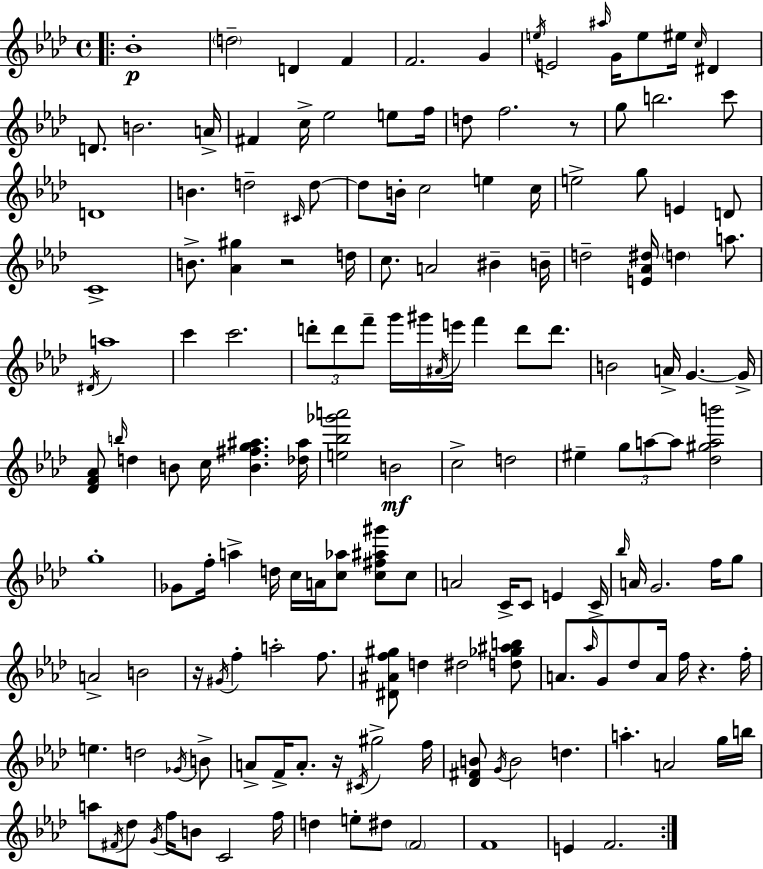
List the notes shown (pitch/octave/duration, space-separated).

Bb4/w D5/h D4/q F4/q F4/h. G4/q {E5/s} E4/h {A#5/s} G4/s E5/e E#5/s {C5/s} D#4/q D4/e. B4/h. A4/s F#4/q C5/s Eb5/h E5/e F5/s D5/e F5/h. R/e G5/e B5/h. C6/e D4/w B4/q. D5/h {C#4/s} D5/e D5/e B4/s C5/h E5/q C5/s E5/h G5/e E4/q D4/e C4/w B4/e. [Ab4,G#5]/q R/h D5/s C5/e. A4/h B#4/q B4/s D5/h [E4,Ab4,D#5]/s D5/q A5/e. {D#4/s} A5/w C6/q C6/h. 3(D6/e D6/e F6/e) G6/s G#6/s {A#4/s} E6/s F6/q D6/e D6/e. B4/h A4/s G4/q. G4/s [Db4,F4,Ab4]/e {B5/s} D5/q B4/e C5/s [B4,F#5,G5,A#5]/q. [Db5,A#5]/s [E5,Bb5,Gb6,A6]/h B4/h C5/h D5/h E#5/q 3(G5/e A5/e A5/e) [Db5,G#5,A5,B6]/h G5/w Gb4/e F5/s A5/q D5/s C5/s A4/s [C5,Ab5]/e [C5,F#5,A#5,G#6]/e C5/e A4/h C4/s C4/e E4/q C4/s {Bb5/s} A4/s G4/h. F5/s G5/e A4/h B4/h R/s {G#4/s} F5/q A5/h F5/e. [D#4,A#4,F5,G#5]/e D5/q D#5/h [D5,Gb5,A#5,B5]/e A4/e. {Ab5/s} G4/e Db5/e A4/s F5/s R/q. F5/s E5/q. D5/h {Gb4/s} B4/e A4/e F4/s A4/e. R/s {C#4/s} G#5/h F5/s [Db4,F#4,B4]/e {G4/s} B4/h D5/q. A5/q. A4/h G5/s B5/s A5/e {F#4/s} Db5/e {G4/s} F5/s B4/e C4/h F5/s D5/q E5/e D#5/e F4/h F4/w E4/q F4/h.